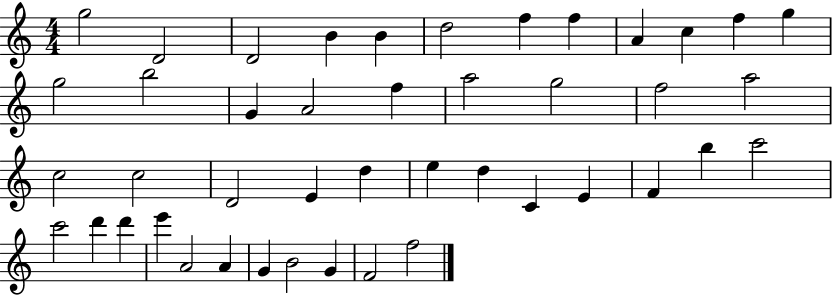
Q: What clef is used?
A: treble